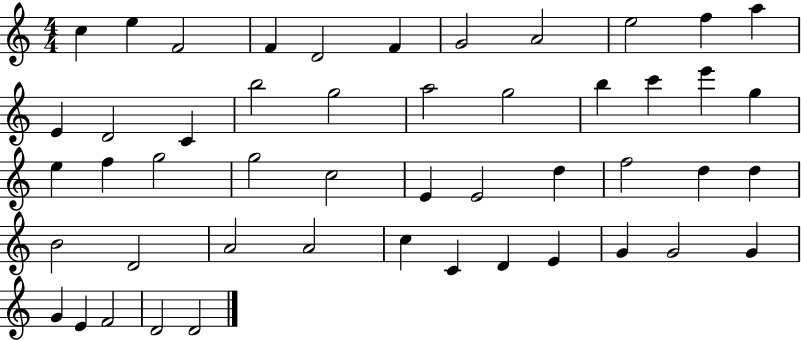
X:1
T:
M:4/4
L:1/8
K:C
c2 e2 F4 | F2 D4 F2 | G4 A4 | e4 f2 a2 |
E2 D4 C2 | b4 g4 | a4 g4 | b2 c'2 e'2 g2 |
e2 f2 g4 | g4 c4 | E2 E4 d2 | f4 d2 d2 |
B4 D4 | A4 A4 | c2 C2 D2 E2 | G2 G4 G2 |
G2 E2 F4 | D4 D4 |]